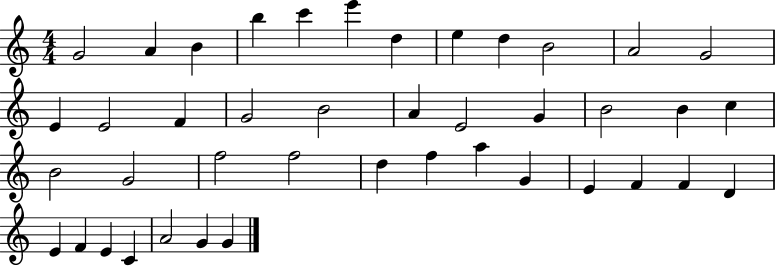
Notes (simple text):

G4/h A4/q B4/q B5/q C6/q E6/q D5/q E5/q D5/q B4/h A4/h G4/h E4/q E4/h F4/q G4/h B4/h A4/q E4/h G4/q B4/h B4/q C5/q B4/h G4/h F5/h F5/h D5/q F5/q A5/q G4/q E4/q F4/q F4/q D4/q E4/q F4/q E4/q C4/q A4/h G4/q G4/q